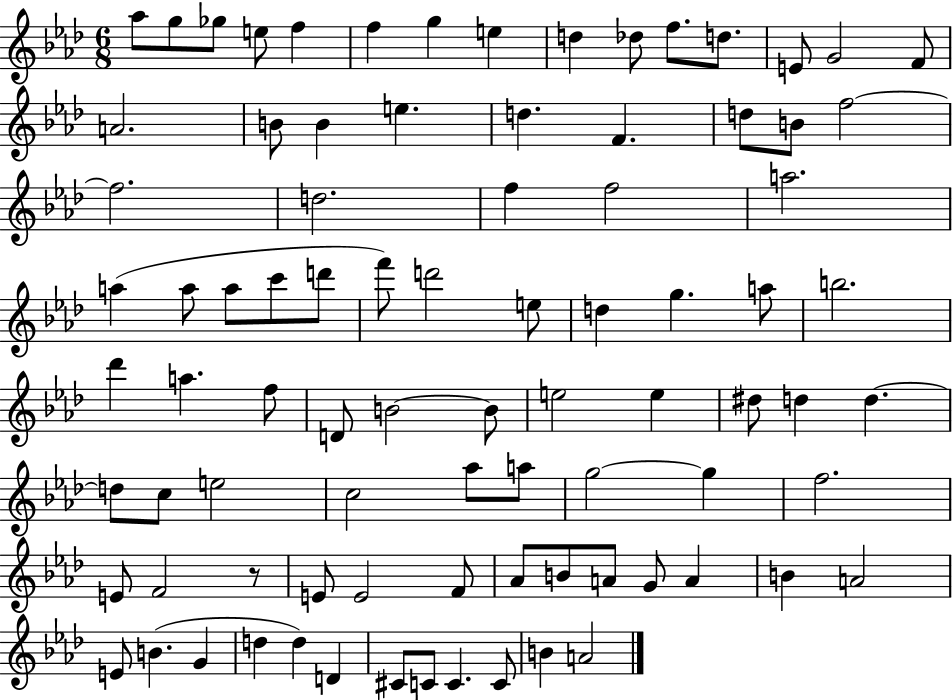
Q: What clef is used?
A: treble